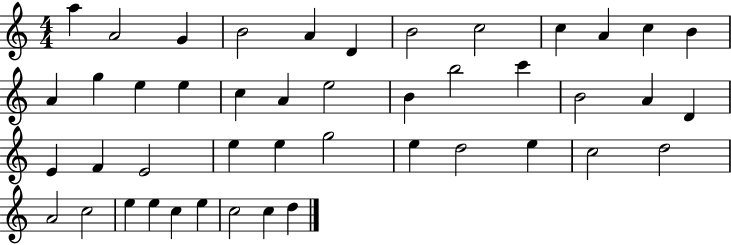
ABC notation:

X:1
T:
M:4/4
L:1/8
K:C
a2 A4 G2 | B4 A2 D2 | B4 c4 | c2 A2 c2 B2 |
A2 g2 e2 e2 | c2 A2 e4 | B2 b4 c'2 | B4 A2 D2 |
E2 F2 E4 | e2 e2 g4 | e2 d4 e2 | c4 d4 |
A4 c4 | e2 e2 c2 e2 | c4 c2 d2 |]